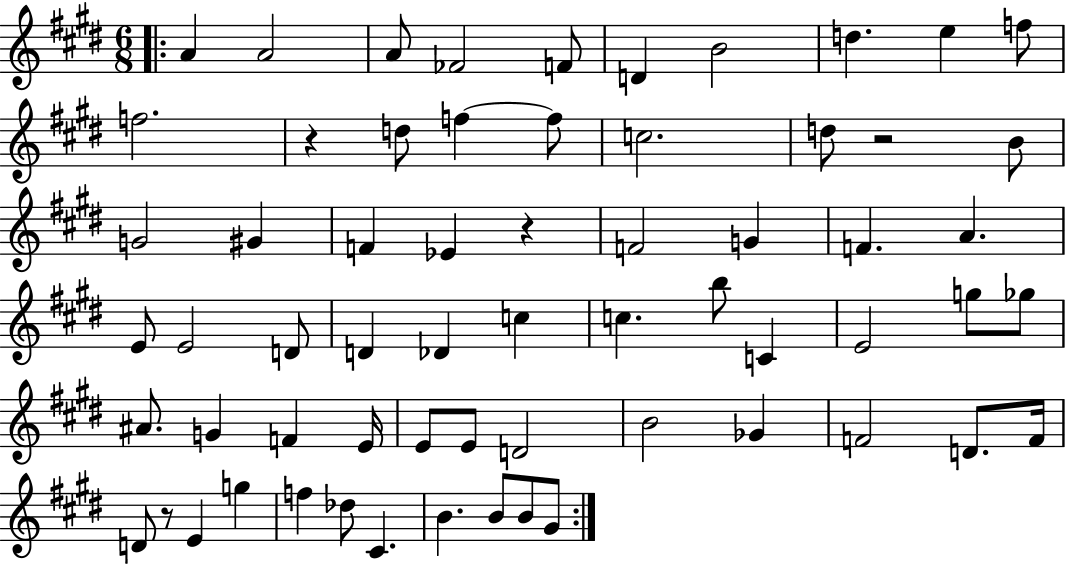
{
  \clef treble
  \numericTimeSignature
  \time 6/8
  \key e \major
  \repeat volta 2 { \bar ".|:" a'4 a'2 | a'8 fes'2 f'8 | d'4 b'2 | d''4. e''4 f''8 | \break f''2. | r4 d''8 f''4~ f''8 | c''2. | d''8 r2 b'8 | \break g'2 gis'4 | f'4 ees'4 r4 | f'2 g'4 | f'4. a'4. | \break e'8 e'2 d'8 | d'4 des'4 c''4 | c''4. b''8 c'4 | e'2 g''8 ges''8 | \break ais'8. g'4 f'4 e'16 | e'8 e'8 d'2 | b'2 ges'4 | f'2 d'8. f'16 | \break d'8 r8 e'4 g''4 | f''4 des''8 cis'4. | b'4. b'8 b'8 gis'8 | }
}